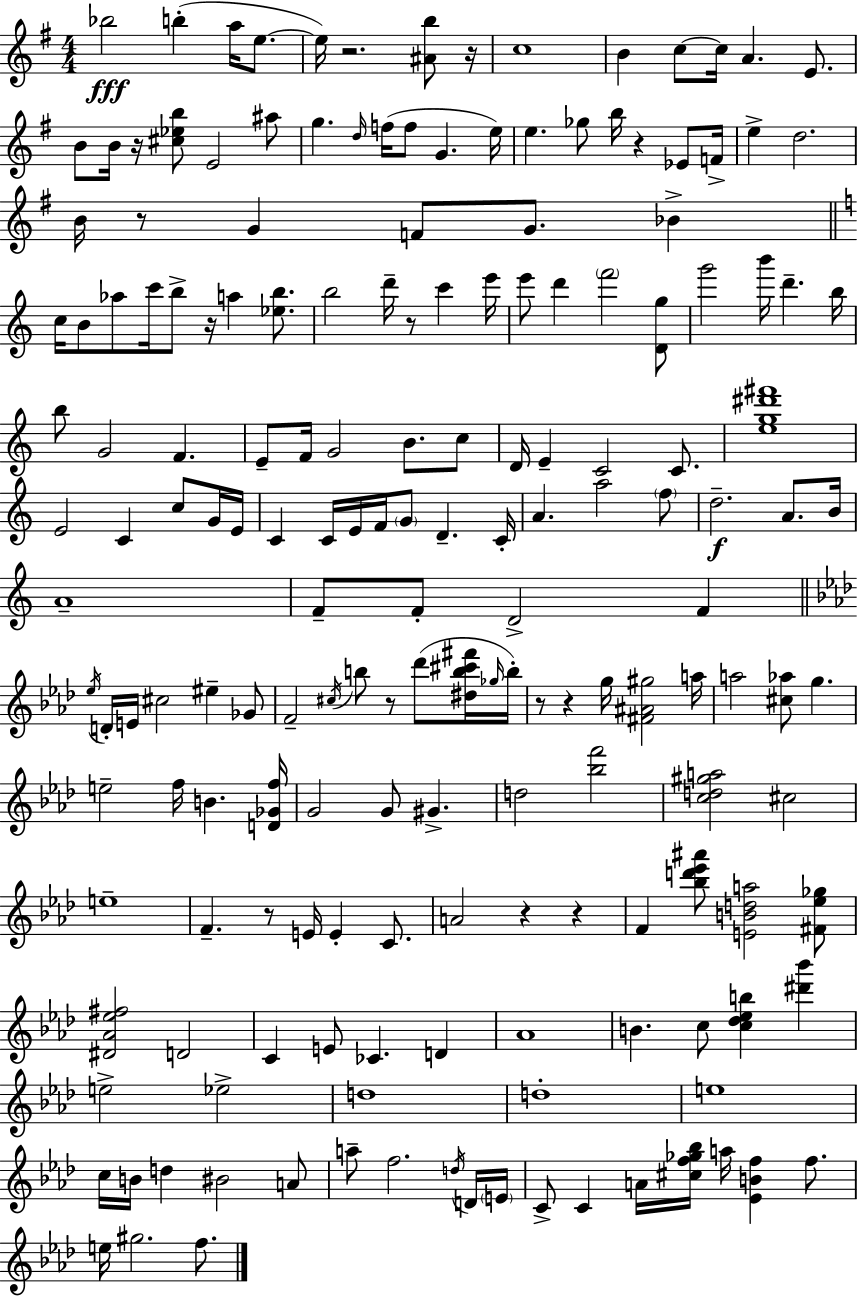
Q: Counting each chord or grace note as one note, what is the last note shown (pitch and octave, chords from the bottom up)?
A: F5